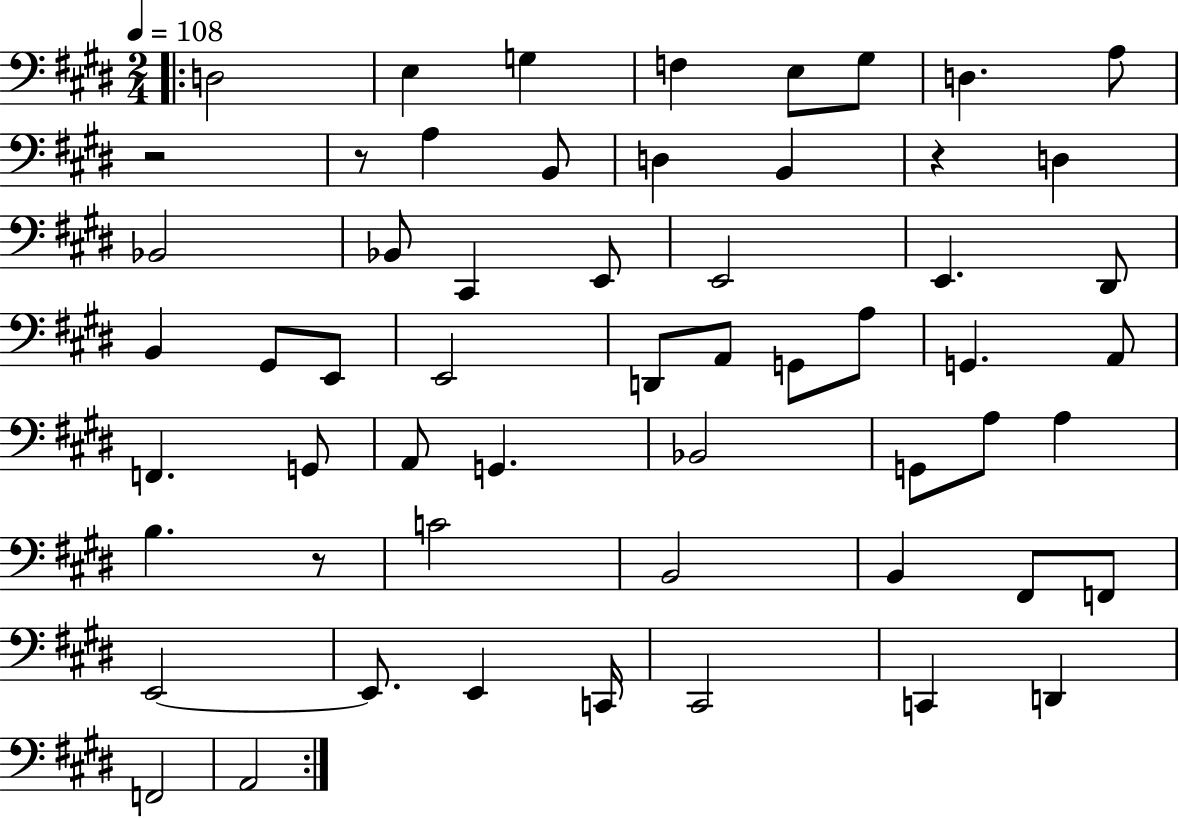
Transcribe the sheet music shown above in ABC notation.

X:1
T:
M:2/4
L:1/8
Q:1/4=108
K:E clef=bass
|: =D,4 | E,2 =G,2 | =F,2 E, G, | =D,3 A, |
z4 | z A,2 B,, | =D,2 B,,2 | z2 =D,2 |
_B,,4 | _B,, C,,2 E,, | E,,4 | E,,3 D,, |
B,,2 G,, E,, | E,,4 | =D,, A,, =G,, A, | =G,,3 A,, |
=F,,3 =G,, | A,, =G,,3 | _B,,4 | =G,, A, A,2 |
B,3 z | =C4 | B,,4 | B,,2 F,, =F,, |
E,,4- | E,,3/2 E,,2 =C,,/2 | C,,4 | =C,,2 =D,,2 |
=F,,4 | A,,4 :|